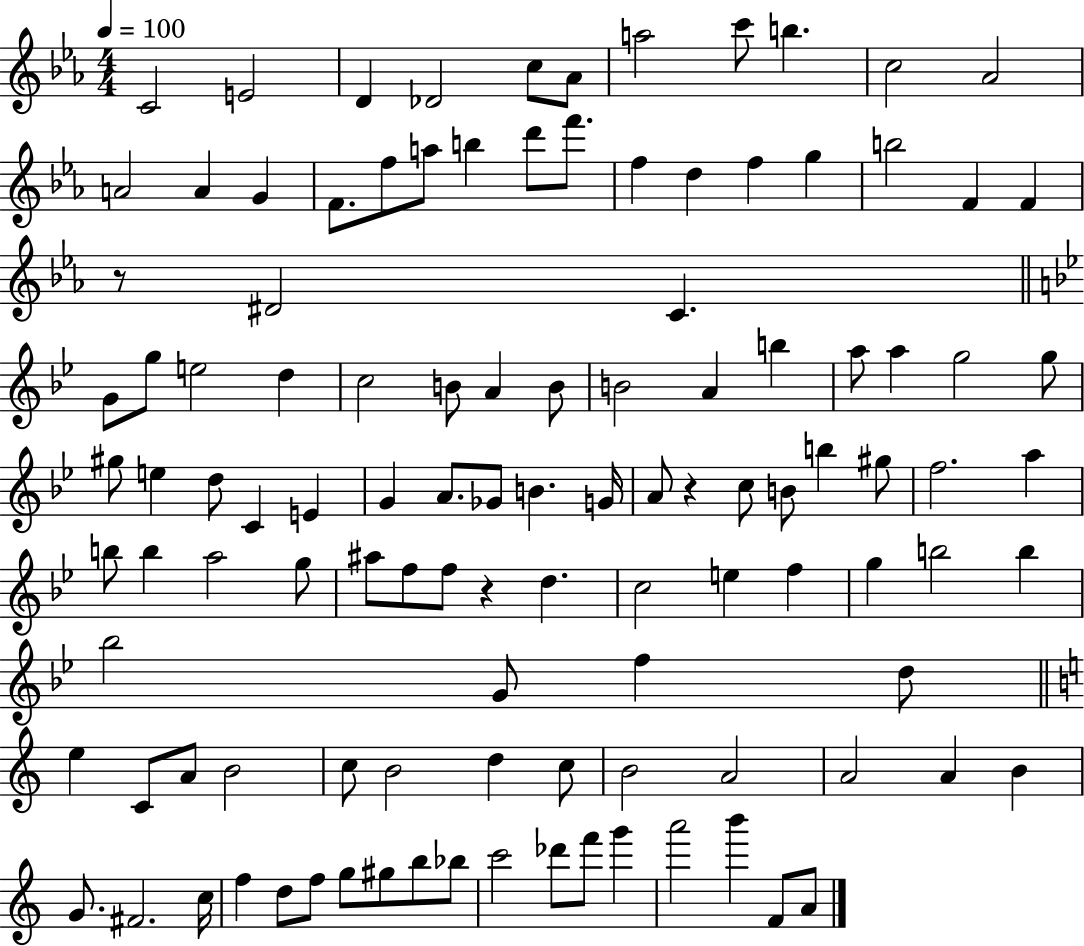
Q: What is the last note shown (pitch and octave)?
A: A4